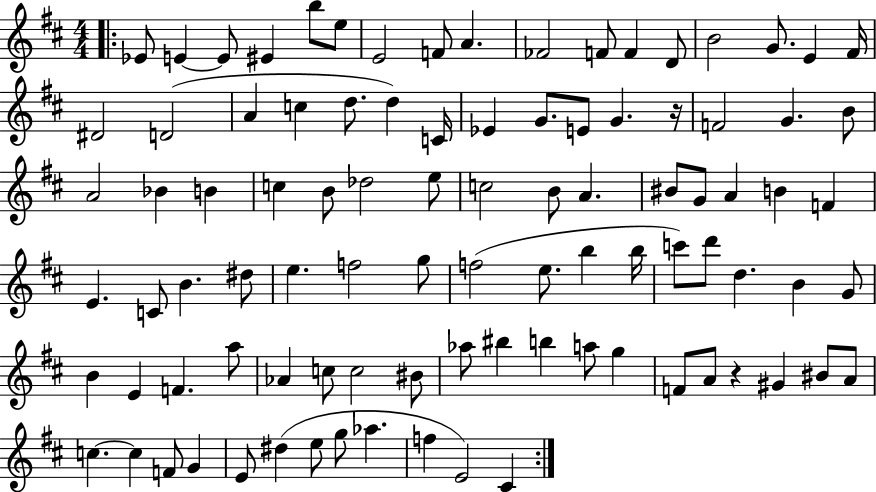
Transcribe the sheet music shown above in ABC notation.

X:1
T:
M:4/4
L:1/8
K:D
|: _E =E2- =E ^E2 b =e | E4 =F A3 | _F4 =F =F2 D | B4 G3/2 E2 F/2 |
^D4 (=D4 | A2 =c2 d3/2 d2) =C/2 | _E2 G3/2 =E G3 z/2 | =F4 G3 B |
A4 _B2 =B2 | =c2 B _d4 e | =c4 B A3 | ^B G A2 =B2 =F2 |
E3 =C B3 ^d | e3 =f4 g | (=f4 e3/2 b2 b/2 | =c') d' d3 B2 G |
B2 E2 =F3 a | _A2 =c =c4 ^B | _a ^b2 =b2 =a g2 | =F A z2 ^G2 ^B A |
=c3- =c2 =F G2 | E (^d2 e g _a3 | =f2 E4) C2 :|